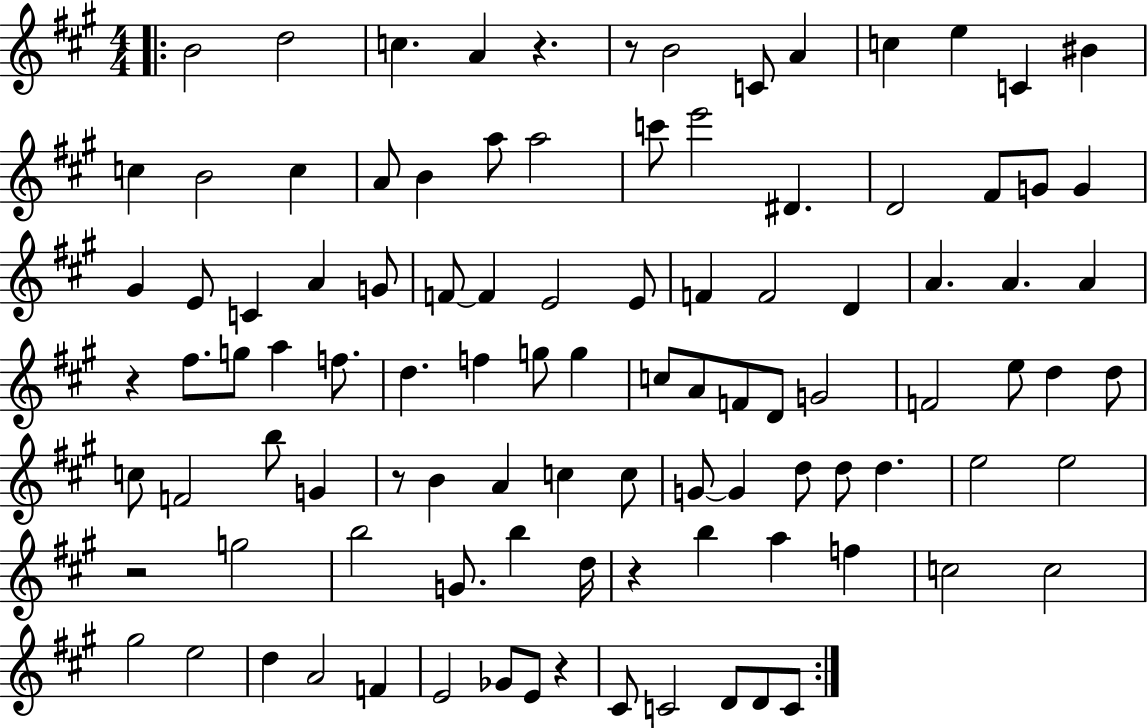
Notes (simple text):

B4/h D5/h C5/q. A4/q R/q. R/e B4/h C4/e A4/q C5/q E5/q C4/q B#4/q C5/q B4/h C5/q A4/e B4/q A5/e A5/h C6/e E6/h D#4/q. D4/h F#4/e G4/e G4/q G#4/q E4/e C4/q A4/q G4/e F4/e F4/q E4/h E4/e F4/q F4/h D4/q A4/q. A4/q. A4/q R/q F#5/e. G5/e A5/q F5/e. D5/q. F5/q G5/e G5/q C5/e A4/e F4/e D4/e G4/h F4/h E5/e D5/q D5/e C5/e F4/h B5/e G4/q R/e B4/q A4/q C5/q C5/e G4/e G4/q D5/e D5/e D5/q. E5/h E5/h R/h G5/h B5/h G4/e. B5/q D5/s R/q B5/q A5/q F5/q C5/h C5/h G#5/h E5/h D5/q A4/h F4/q E4/h Gb4/e E4/e R/q C#4/e C4/h D4/e D4/e C4/e